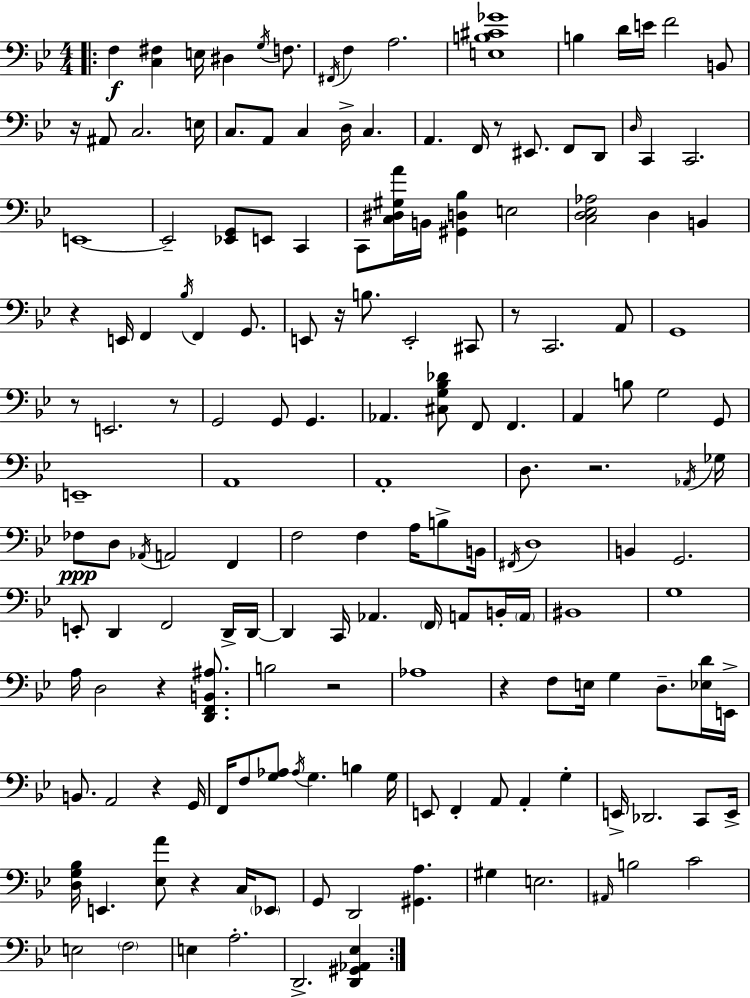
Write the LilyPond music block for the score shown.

{
  \clef bass
  \numericTimeSignature
  \time 4/4
  \key bes \major
  \repeat volta 2 { \bar ".|:" f4\f <c fis>4 e16 dis4 \acciaccatura { g16 } f8. | \acciaccatura { fis,16 } f4 a2. | <e b cis' ges'>1 | b4 d'16 e'16 f'2 b,8 | \break r16 ais,8 c2. e16 | c8. a,8 c4 d16-> c4. | a,4. f,16 r8 eis,8. f,8 d,8 | \grace { d16 } c,4 c,2. | \break e,1~ | e,2-- <ees, g,>8 e,8 c,4 | c,8 <c dis gis a'>16 b,16 <gis, d bes>4 e2 | <c d ees aes>2 d4 b,4 | \break r4 e,16 f,4 \acciaccatura { bes16 } f,4 g,8. | e,8 r16 b8. e,2-. cis,8 | r8 c,2. a,8 | g,1 | \break r8 e,2. r8 | g,2 g,8 g,4. | aes,4. <cis g bes des'>8 f,8 f,4. | a,4 b8 g2 g,8 | \break e,1-- | a,1 | a,1-. | d8. r2. \acciaccatura { aes,16 } ges16 | \break fes8\ppp d8 \acciaccatura { aes,16 } a,2 f,4 | f2 f4 a16 b8-> b,16 | \acciaccatura { fis,16 } d1 | b,4 g,2. | \break e,8-. d,4 f,2 d,16-> d,16~ | d,4 c,16 aes,4. \parenthesize f,16 a,8 b,16-. \parenthesize a,16 | bis,1 | g1 | \break a16 d2 r4 <d, f, b, ais>8. | b2 r2 | aes1 | r4 f8 e16 g4 d8.-- <ees d'>16 e,16-> | \break b,8. a,2 r4 g,16 | f,16 f8 <g aes>8 \acciaccatura { aes16 } g4. b4 g16 | e,8 f,4-. a,8 a,4-. g4-. | e,16-> des,2. c,8 e,16-> | \break <d g bes>16 e,4. <ees a'>8 r4 c16 \parenthesize ees,8 | g,8 d,2 <gis, a>4. | gis4 e2. | \grace { ais,16 } b2 c'2 | \break e2 \parenthesize f2 | e4 a2.-. | d,2.-> <d, gis, aes, ees>4 | }
}